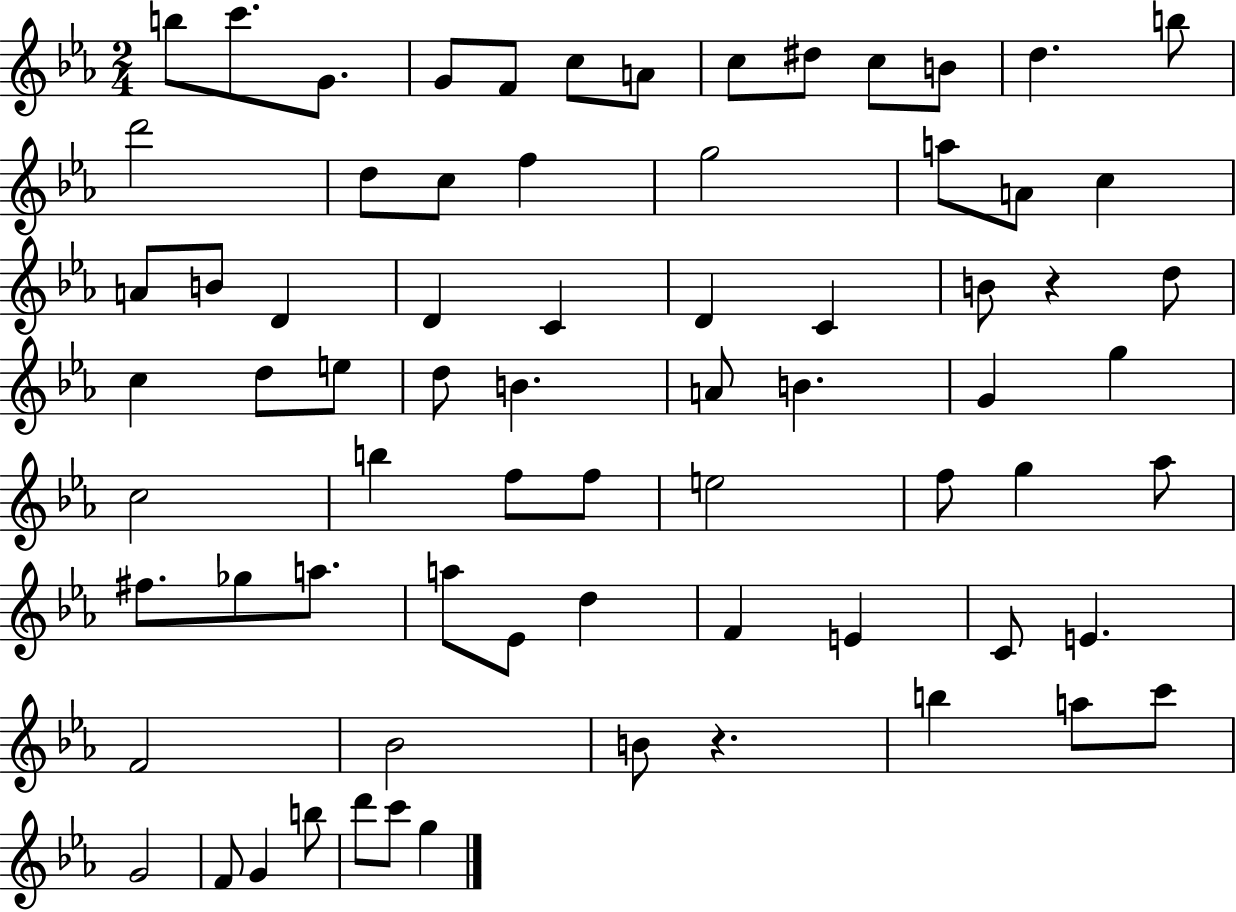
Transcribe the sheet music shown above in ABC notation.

X:1
T:
M:2/4
L:1/8
K:Eb
=b c'3/2 G3/2 | G F c =A | c ^d c =B | d3 =b |
d'4 | d c f2 | g4 | =a =A c2 |
=A =B D2 | D2 C2 | D2 C2 | =B z2 d |
c2 d =e | d =B3 | =A =B3 | G2 g2 |
c4 | =b2 f f | =e4 | f g2 a |
^f3/2 _g =a3/2 | =a E d2 | F2 =E2 | C =E3 |
F4 | B4 | =B z3 | =b2 =a c' |
G4 | F G2 =b | d' c' g2 |]